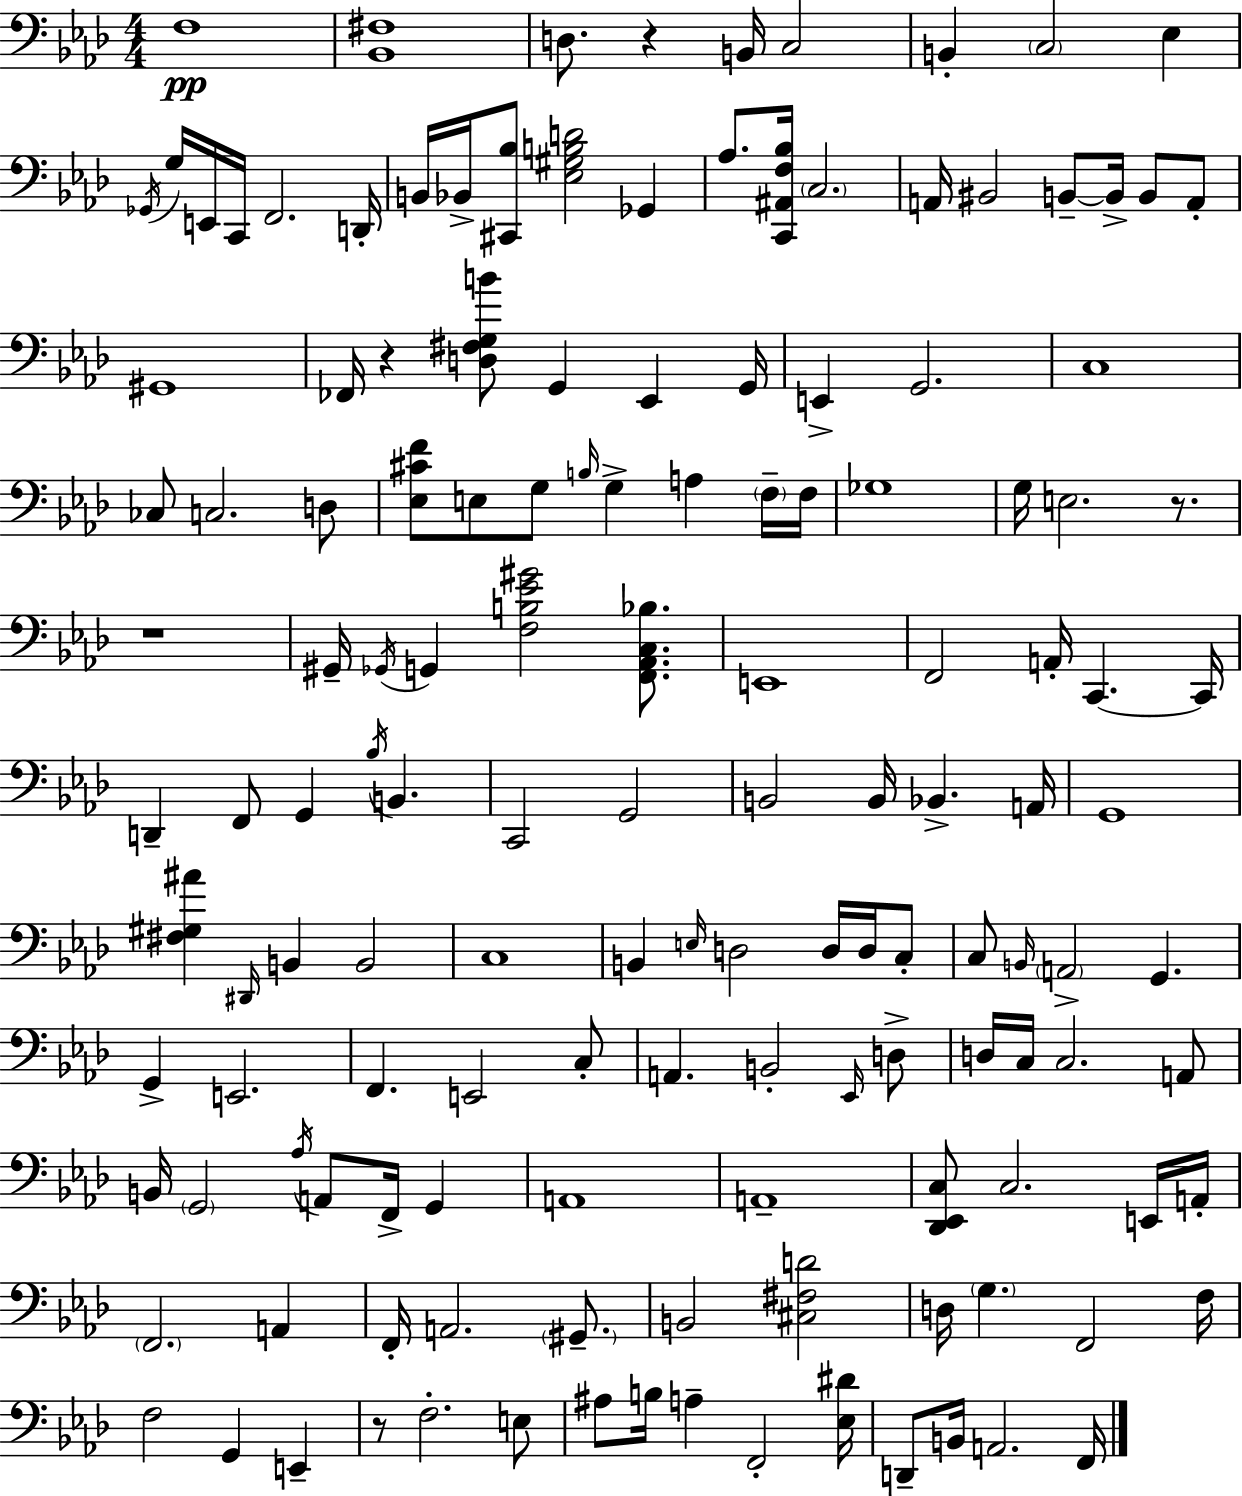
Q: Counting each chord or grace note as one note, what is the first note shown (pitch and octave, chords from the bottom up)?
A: F3